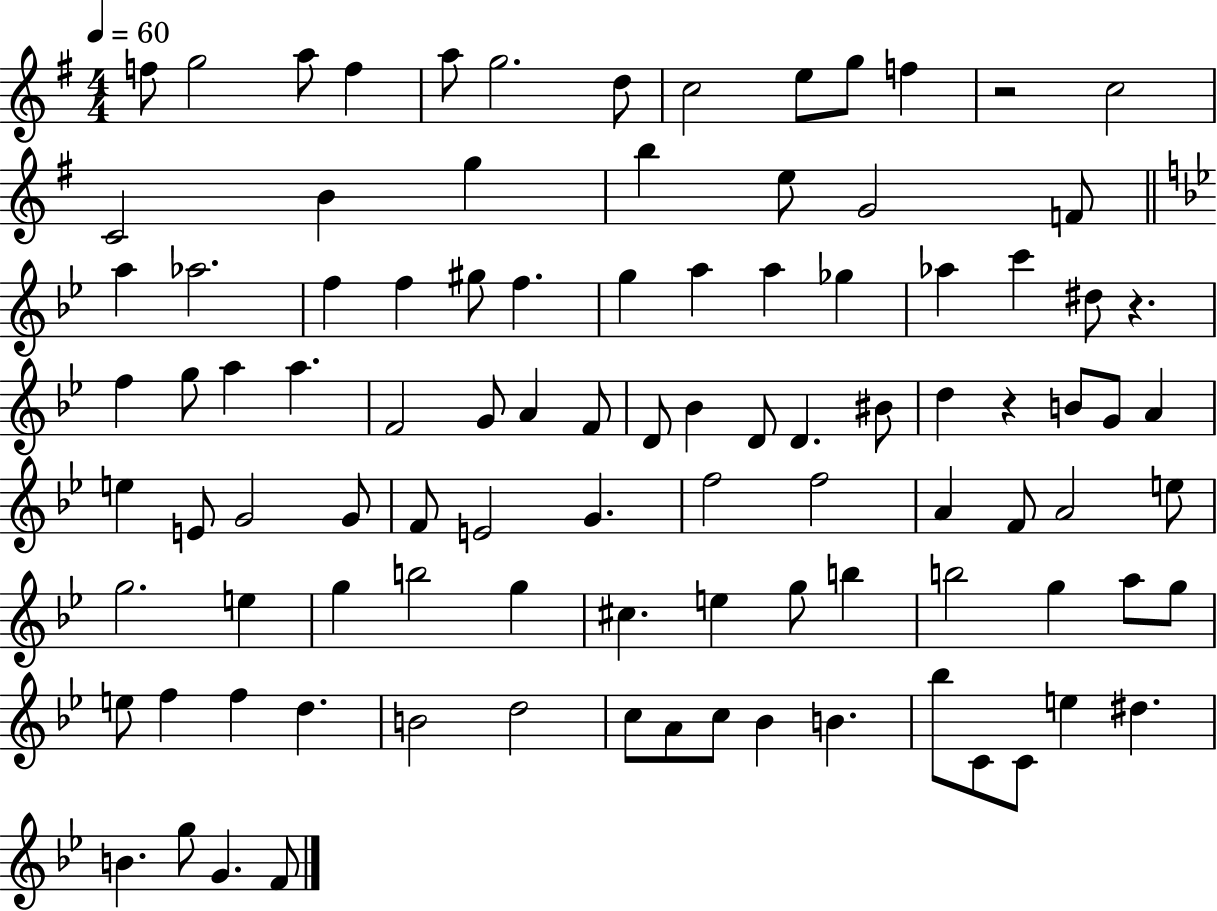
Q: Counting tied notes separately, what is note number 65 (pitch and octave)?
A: G5